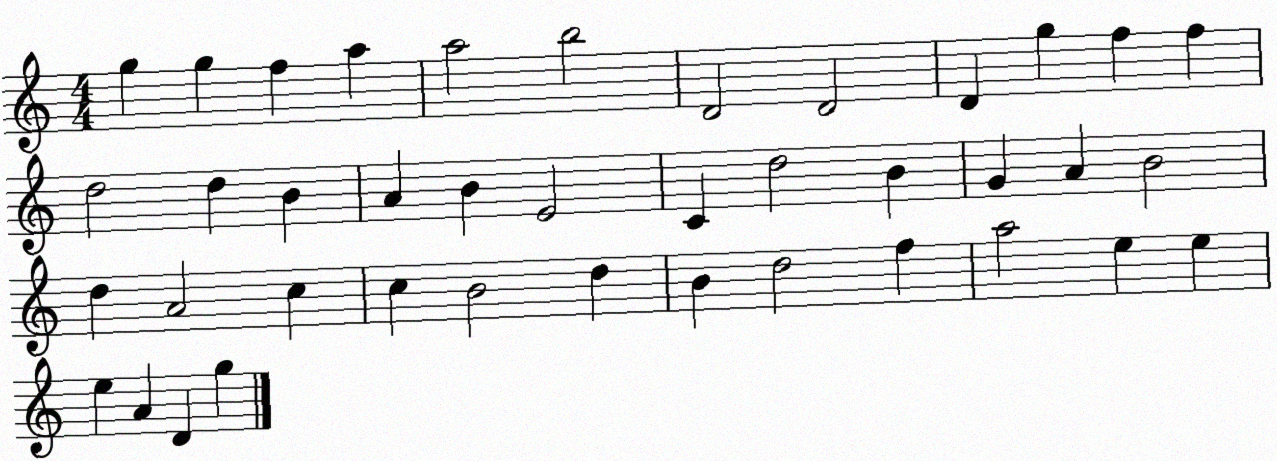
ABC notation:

X:1
T:
M:4/4
L:1/8
K:C
g2 g2 f2 a2 | a4 b4 | D4 D4 | D2 g2 f2 f2 |
d4 d2 B2 | A2 B2 E4 | C2 d4 B2 | G2 A2 B4 |
d2 A4 c2 | c2 B4 d2 | B2 d4 f2 | a4 e2 e2 |
e2 A2 D2 g2 |]